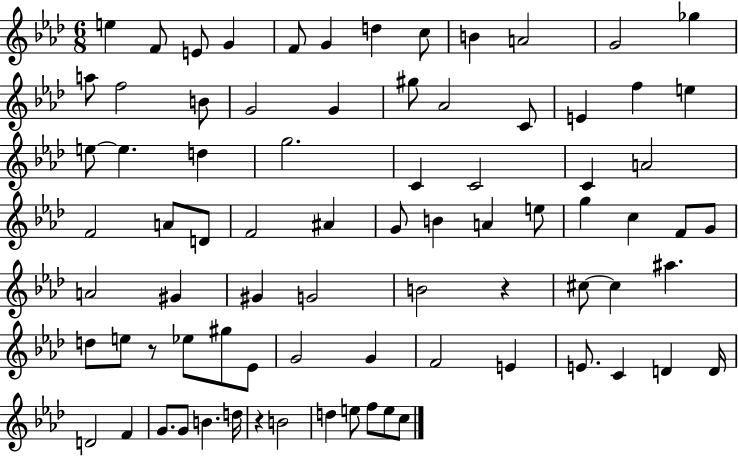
X:1
T:
M:6/8
L:1/8
K:Ab
=e2 F =E G2 | F G2 =d2 c | =B2 =A4 | G4 _g2 |
=a f4 =B | G4 G2 | ^g A4 C | =E2 f2 =e2 |
=e- =e3 =d2 | g6 | C2 C4 | C2 =A4 |
F4 =A =D | F4 ^A2 | G =B2 =A2 =e | g2 c2 F G |
=A4 ^G2 | ^G2 =G4 | =B4 z2 | ^c- ^c2 ^a3 |
=d =e z _e ^g _E | G4 G2 | F4 =E2 | =E3/2 C2 =D2 =D/2 |
=D4 F2 | G3/2 G =B3 =d/2 | z2 =B4 | =d2 =e f =e c |]